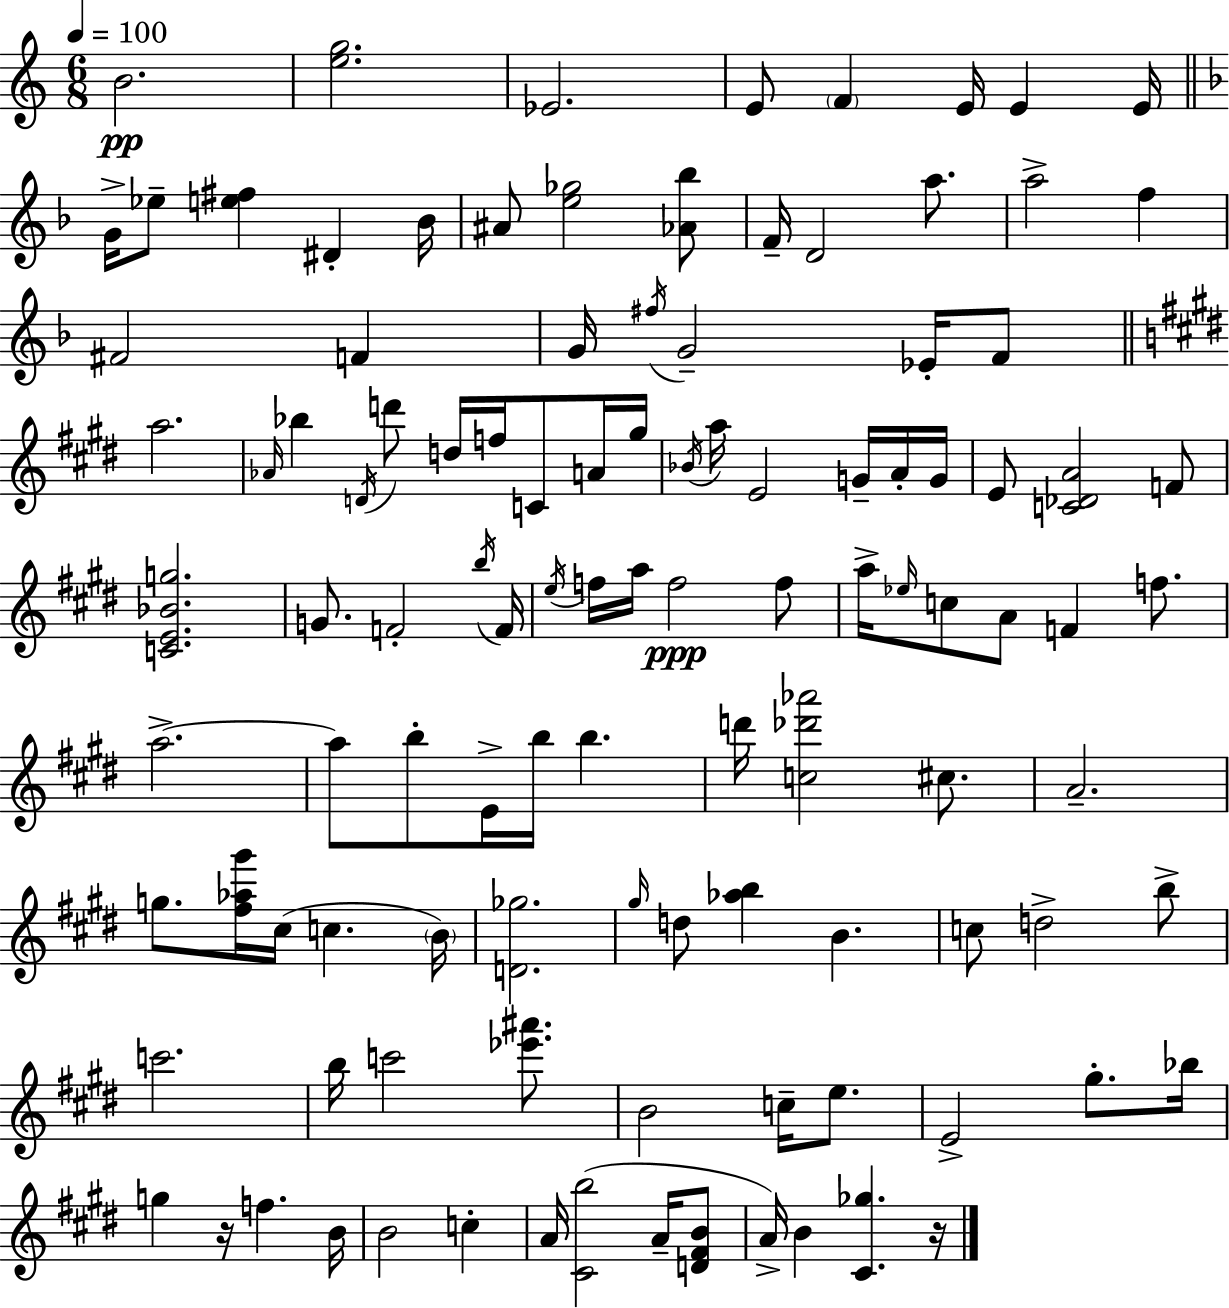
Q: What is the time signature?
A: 6/8